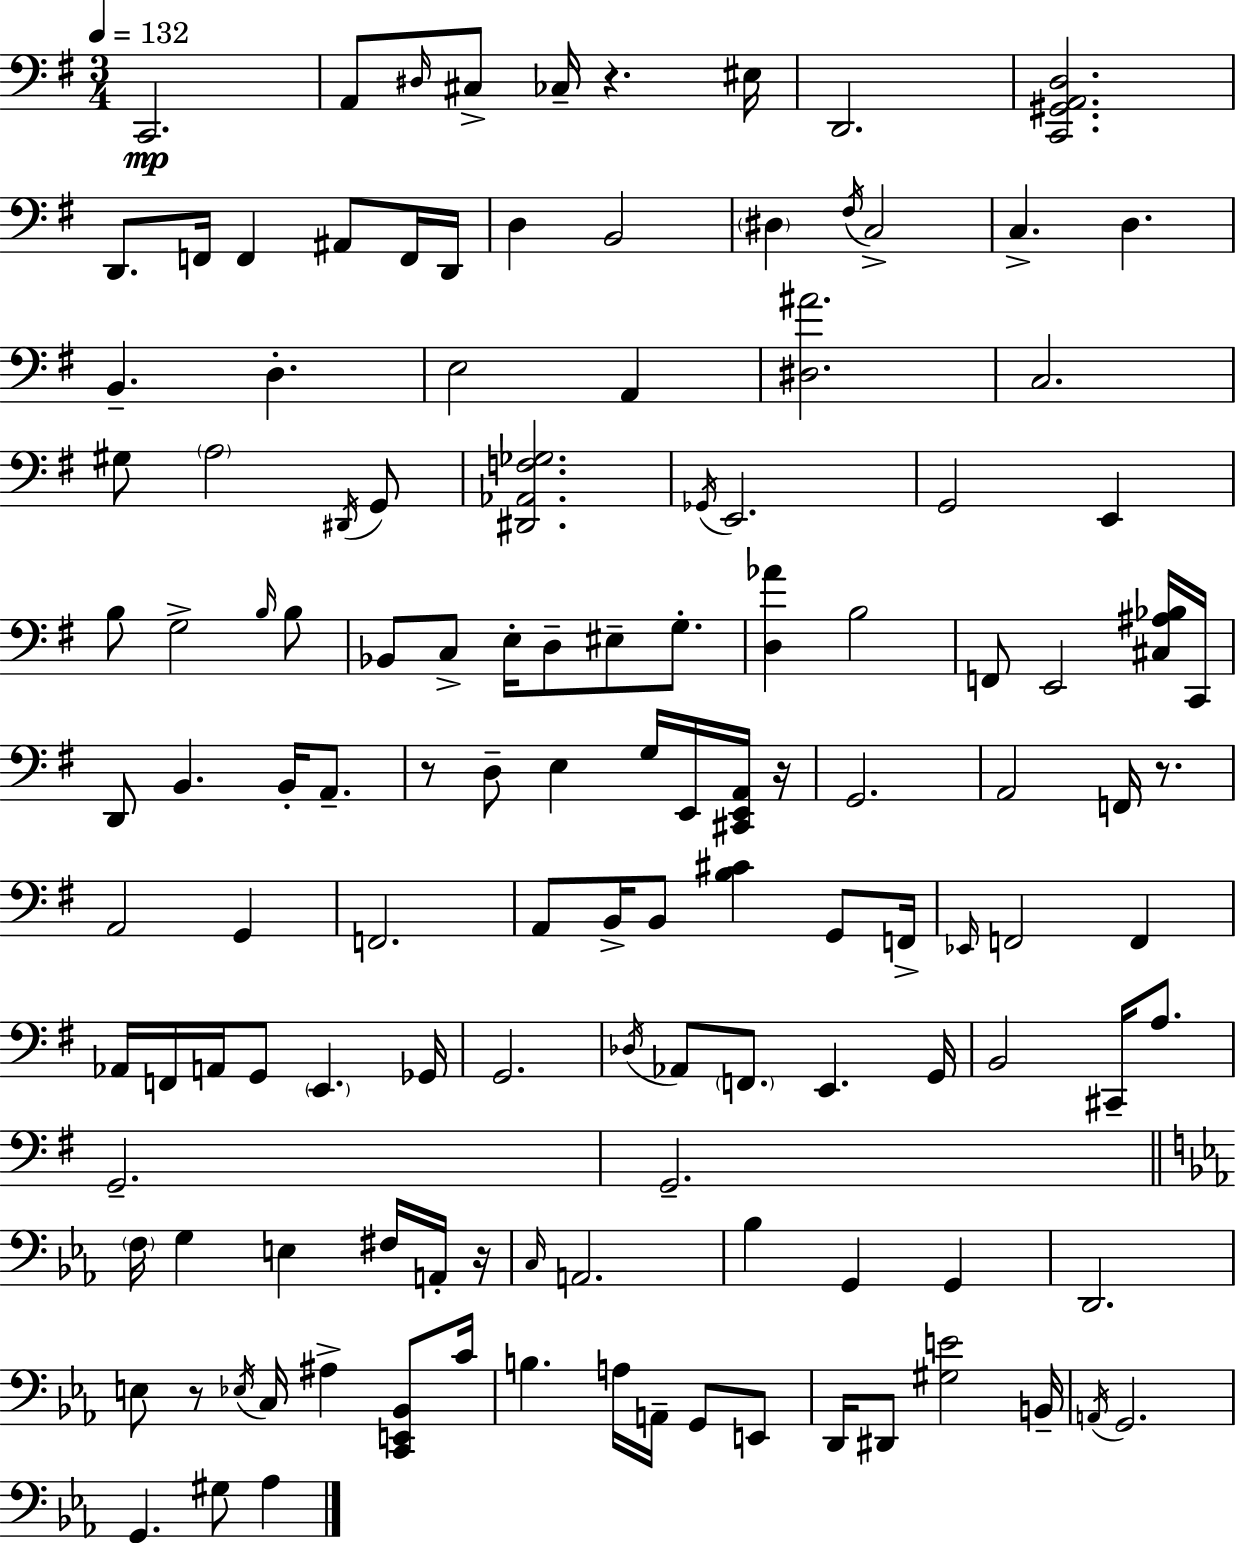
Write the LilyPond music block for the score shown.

{
  \clef bass
  \numericTimeSignature
  \time 3/4
  \key g \major
  \tempo 4 = 132
  c,2.\mp | a,8 \grace { dis16 } cis8-> ces16-- r4. eis16 | d,2. | <c, gis, a, d>2. | \break d,8. f,16 f,4 ais,8 f,16 d,16 | d4 b,2 | \parenthesize dis4 \acciaccatura { fis16 } c2-> | c4.-> d4. | \break b,4.-- d4.-. | e2 a,4 | <dis ais'>2. | c2. | \break gis8 \parenthesize a2 \acciaccatura { dis,16 } g,8 | <dis, aes, f ges>2. | \acciaccatura { ges,16 } e,2. | g,2 e,4 | \break b8 g2-> \grace { b16 } b8 | bes,8 c8-> e16-. d8-- eis8-- g8.-. | <d aes'>4 b2 | f,8 e,2 <cis ais bes>16 c,16 | \break d,8 b,4. b,16-. a,8.-- | r8 d8-- e4 g16 e,16 <cis, e, a,>16 r16 | g,2. | a,2 f,16 r8. | \break a,2 g,4 | f,2. | a,8 b,16-> b,8 <b cis'>4 g,8 f,16-> | \grace { ees,16 } f,2 f,4 | \break aes,16 f,16 a,16 g,8 \parenthesize e,4. ges,16 | g,2. | \acciaccatura { des16 } aes,8 \parenthesize f,8. e,4. g,16 | b,2 cis,16-- a8. | \break g,2.-- | g,2.-- | \bar "||" \break \key ees \major \parenthesize f16 g4 e4 fis16 a,16-. r16 | \grace { c16 } a,2. | bes4 g,4 g,4 | d,2. | \break e8 r8 \acciaccatura { ees16 } c16 ais4-> <c, e, bes,>8 c'16 | b4. a16 a,16-- g,8 e,8 | d,16 dis,8 <gis e'>2 b,16-- | \acciaccatura { a,16 } g,2. | \break g,4. gis8 aes4 | \bar "|."
}